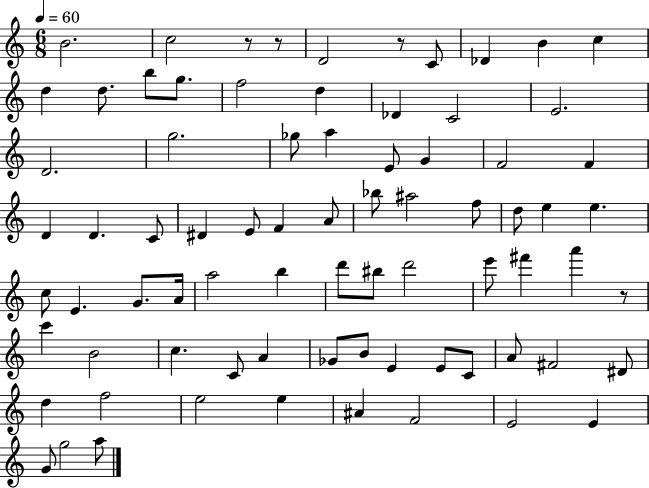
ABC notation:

X:1
T:
M:6/8
L:1/8
Q:1/4=60
K:C
B6 | c4 z z | D4 z C | _D2 B2 c2 |
d2 d3/2 b g3/2 | f4 d2 | _D2 C4 | E6 |
D6 | g6 | _g a2 E =G2 | F4 F2 |
D2 D3 C | ^D2 E F2 A | _b ^a4 f | d e2 e3 |
c E3 G3/2 A/2 | a4 b2 | d' ^b d'4 | e' ^f'2 a'2 z |
c'2 B4 | c3 C A2 | _G B E2 E C | A ^F4 ^D |
d2 f4 | e4 e2 | ^A2 F4 | E4 E2 |
G g4 a |]